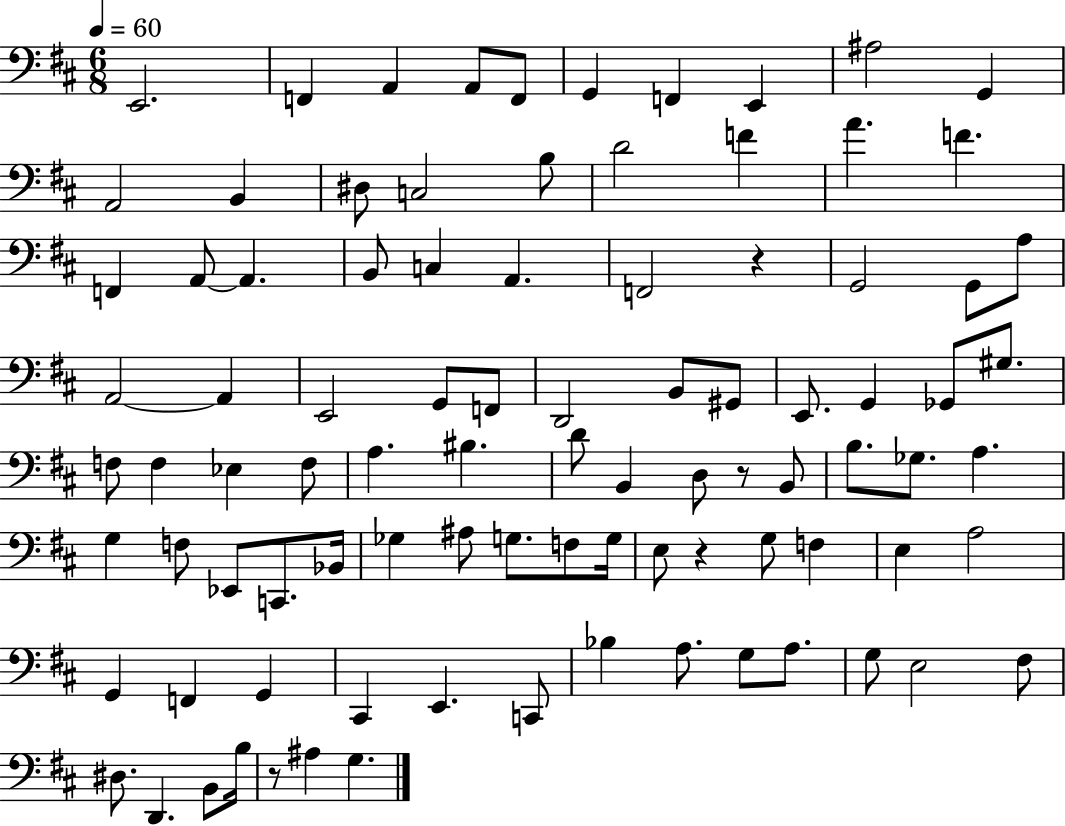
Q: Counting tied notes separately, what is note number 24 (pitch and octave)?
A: C3